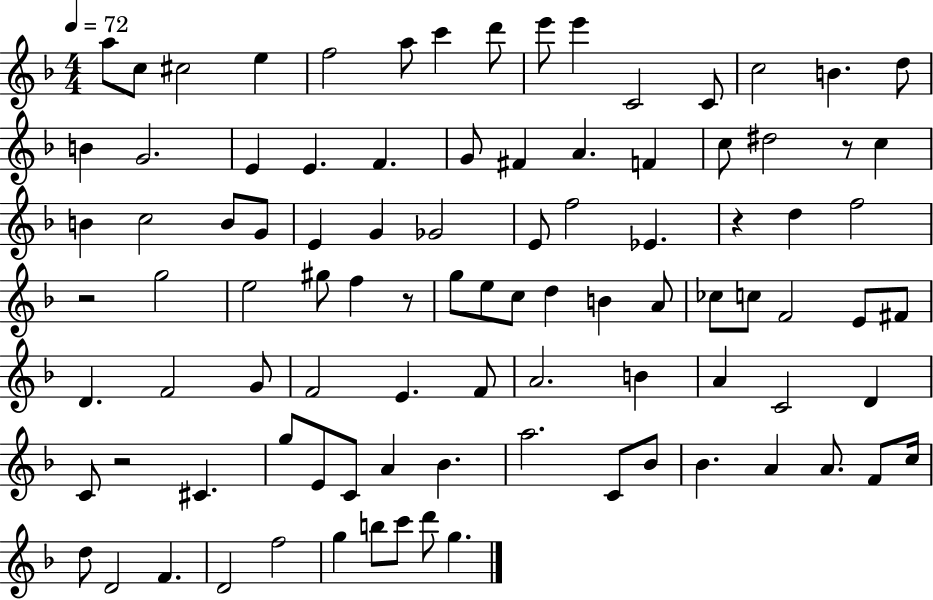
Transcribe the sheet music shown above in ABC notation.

X:1
T:
M:4/4
L:1/8
Q:1/4=72
K:F
a c ^c4 e2 | f4 a c'2 d' | e' e'2 C4 C | c4 =B3 d |
=B2 G6 | E2 E3 F3 | G ^F2 A3 =F2 | c ^d4 z c2 |
=B2 c4 =B G | E2 G2 _G4 | E f4 _E3 | z2 d2 f4 |
z4 g4 | e4 ^g f2 z | g e c d2 =B2 A | _c =c F4 E ^F |
D3 F4 G | F4 E3 F | A6 =B2 | A2 C4 D2 |
C z4 ^C3 | g E C A2 B3 | a6 C B | B3 A2 A3/2 F c/2 |
d D4 F3 | D4 f4 | g2 =b c' d' g3 |]